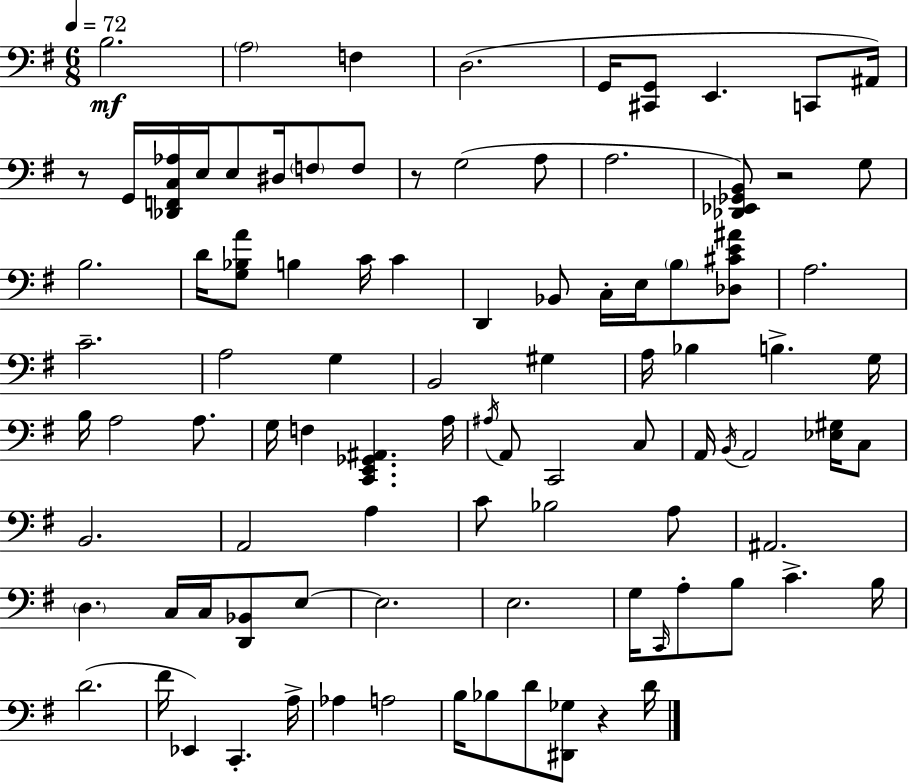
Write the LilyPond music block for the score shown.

{
  \clef bass
  \numericTimeSignature
  \time 6/8
  \key g \major
  \tempo 4 = 72
  b2.\mf | \parenthesize a2 f4 | d2.( | g,16 <cis, g,>8 e,4. c,8 ais,16) | \break r8 g,16 <des, f, c aes>16 e16 e8 dis16 \parenthesize f8 f8 | r8 g2( a8 | a2. | <des, ees, ges, b,>8) r2 g8 | \break b2. | d'16 <g bes a'>8 b4 c'16 c'4 | d,4 bes,8 c16-. e16 \parenthesize b8 <des cis' e' ais'>8 | a2. | \break c'2.-- | a2 g4 | b,2 gis4 | a16 bes4 b4.-> g16 | \break b16 a2 a8. | g16 f4 <c, e, ges, ais,>4. a16 | \acciaccatura { ais16 } a,8 c,2 c8 | a,16 \acciaccatura { b,16 } a,2 <ees gis>16 c8 | \break b,2. | a,2 a4 | c'8 bes2 a8 | ais,2. | \break \parenthesize d4. c16 c16 <d, bes,>8 e8~ | e2. | e2. | g16 \grace { c,16 } a8-. b8 c'4.-> b16 | \break d'2.( | fis'16 ees,4) c,4.-. a16-> | aes4 a2 | b16 bes8 d'8 <dis, ges>8 r4 d'16 | \break \bar "|."
}